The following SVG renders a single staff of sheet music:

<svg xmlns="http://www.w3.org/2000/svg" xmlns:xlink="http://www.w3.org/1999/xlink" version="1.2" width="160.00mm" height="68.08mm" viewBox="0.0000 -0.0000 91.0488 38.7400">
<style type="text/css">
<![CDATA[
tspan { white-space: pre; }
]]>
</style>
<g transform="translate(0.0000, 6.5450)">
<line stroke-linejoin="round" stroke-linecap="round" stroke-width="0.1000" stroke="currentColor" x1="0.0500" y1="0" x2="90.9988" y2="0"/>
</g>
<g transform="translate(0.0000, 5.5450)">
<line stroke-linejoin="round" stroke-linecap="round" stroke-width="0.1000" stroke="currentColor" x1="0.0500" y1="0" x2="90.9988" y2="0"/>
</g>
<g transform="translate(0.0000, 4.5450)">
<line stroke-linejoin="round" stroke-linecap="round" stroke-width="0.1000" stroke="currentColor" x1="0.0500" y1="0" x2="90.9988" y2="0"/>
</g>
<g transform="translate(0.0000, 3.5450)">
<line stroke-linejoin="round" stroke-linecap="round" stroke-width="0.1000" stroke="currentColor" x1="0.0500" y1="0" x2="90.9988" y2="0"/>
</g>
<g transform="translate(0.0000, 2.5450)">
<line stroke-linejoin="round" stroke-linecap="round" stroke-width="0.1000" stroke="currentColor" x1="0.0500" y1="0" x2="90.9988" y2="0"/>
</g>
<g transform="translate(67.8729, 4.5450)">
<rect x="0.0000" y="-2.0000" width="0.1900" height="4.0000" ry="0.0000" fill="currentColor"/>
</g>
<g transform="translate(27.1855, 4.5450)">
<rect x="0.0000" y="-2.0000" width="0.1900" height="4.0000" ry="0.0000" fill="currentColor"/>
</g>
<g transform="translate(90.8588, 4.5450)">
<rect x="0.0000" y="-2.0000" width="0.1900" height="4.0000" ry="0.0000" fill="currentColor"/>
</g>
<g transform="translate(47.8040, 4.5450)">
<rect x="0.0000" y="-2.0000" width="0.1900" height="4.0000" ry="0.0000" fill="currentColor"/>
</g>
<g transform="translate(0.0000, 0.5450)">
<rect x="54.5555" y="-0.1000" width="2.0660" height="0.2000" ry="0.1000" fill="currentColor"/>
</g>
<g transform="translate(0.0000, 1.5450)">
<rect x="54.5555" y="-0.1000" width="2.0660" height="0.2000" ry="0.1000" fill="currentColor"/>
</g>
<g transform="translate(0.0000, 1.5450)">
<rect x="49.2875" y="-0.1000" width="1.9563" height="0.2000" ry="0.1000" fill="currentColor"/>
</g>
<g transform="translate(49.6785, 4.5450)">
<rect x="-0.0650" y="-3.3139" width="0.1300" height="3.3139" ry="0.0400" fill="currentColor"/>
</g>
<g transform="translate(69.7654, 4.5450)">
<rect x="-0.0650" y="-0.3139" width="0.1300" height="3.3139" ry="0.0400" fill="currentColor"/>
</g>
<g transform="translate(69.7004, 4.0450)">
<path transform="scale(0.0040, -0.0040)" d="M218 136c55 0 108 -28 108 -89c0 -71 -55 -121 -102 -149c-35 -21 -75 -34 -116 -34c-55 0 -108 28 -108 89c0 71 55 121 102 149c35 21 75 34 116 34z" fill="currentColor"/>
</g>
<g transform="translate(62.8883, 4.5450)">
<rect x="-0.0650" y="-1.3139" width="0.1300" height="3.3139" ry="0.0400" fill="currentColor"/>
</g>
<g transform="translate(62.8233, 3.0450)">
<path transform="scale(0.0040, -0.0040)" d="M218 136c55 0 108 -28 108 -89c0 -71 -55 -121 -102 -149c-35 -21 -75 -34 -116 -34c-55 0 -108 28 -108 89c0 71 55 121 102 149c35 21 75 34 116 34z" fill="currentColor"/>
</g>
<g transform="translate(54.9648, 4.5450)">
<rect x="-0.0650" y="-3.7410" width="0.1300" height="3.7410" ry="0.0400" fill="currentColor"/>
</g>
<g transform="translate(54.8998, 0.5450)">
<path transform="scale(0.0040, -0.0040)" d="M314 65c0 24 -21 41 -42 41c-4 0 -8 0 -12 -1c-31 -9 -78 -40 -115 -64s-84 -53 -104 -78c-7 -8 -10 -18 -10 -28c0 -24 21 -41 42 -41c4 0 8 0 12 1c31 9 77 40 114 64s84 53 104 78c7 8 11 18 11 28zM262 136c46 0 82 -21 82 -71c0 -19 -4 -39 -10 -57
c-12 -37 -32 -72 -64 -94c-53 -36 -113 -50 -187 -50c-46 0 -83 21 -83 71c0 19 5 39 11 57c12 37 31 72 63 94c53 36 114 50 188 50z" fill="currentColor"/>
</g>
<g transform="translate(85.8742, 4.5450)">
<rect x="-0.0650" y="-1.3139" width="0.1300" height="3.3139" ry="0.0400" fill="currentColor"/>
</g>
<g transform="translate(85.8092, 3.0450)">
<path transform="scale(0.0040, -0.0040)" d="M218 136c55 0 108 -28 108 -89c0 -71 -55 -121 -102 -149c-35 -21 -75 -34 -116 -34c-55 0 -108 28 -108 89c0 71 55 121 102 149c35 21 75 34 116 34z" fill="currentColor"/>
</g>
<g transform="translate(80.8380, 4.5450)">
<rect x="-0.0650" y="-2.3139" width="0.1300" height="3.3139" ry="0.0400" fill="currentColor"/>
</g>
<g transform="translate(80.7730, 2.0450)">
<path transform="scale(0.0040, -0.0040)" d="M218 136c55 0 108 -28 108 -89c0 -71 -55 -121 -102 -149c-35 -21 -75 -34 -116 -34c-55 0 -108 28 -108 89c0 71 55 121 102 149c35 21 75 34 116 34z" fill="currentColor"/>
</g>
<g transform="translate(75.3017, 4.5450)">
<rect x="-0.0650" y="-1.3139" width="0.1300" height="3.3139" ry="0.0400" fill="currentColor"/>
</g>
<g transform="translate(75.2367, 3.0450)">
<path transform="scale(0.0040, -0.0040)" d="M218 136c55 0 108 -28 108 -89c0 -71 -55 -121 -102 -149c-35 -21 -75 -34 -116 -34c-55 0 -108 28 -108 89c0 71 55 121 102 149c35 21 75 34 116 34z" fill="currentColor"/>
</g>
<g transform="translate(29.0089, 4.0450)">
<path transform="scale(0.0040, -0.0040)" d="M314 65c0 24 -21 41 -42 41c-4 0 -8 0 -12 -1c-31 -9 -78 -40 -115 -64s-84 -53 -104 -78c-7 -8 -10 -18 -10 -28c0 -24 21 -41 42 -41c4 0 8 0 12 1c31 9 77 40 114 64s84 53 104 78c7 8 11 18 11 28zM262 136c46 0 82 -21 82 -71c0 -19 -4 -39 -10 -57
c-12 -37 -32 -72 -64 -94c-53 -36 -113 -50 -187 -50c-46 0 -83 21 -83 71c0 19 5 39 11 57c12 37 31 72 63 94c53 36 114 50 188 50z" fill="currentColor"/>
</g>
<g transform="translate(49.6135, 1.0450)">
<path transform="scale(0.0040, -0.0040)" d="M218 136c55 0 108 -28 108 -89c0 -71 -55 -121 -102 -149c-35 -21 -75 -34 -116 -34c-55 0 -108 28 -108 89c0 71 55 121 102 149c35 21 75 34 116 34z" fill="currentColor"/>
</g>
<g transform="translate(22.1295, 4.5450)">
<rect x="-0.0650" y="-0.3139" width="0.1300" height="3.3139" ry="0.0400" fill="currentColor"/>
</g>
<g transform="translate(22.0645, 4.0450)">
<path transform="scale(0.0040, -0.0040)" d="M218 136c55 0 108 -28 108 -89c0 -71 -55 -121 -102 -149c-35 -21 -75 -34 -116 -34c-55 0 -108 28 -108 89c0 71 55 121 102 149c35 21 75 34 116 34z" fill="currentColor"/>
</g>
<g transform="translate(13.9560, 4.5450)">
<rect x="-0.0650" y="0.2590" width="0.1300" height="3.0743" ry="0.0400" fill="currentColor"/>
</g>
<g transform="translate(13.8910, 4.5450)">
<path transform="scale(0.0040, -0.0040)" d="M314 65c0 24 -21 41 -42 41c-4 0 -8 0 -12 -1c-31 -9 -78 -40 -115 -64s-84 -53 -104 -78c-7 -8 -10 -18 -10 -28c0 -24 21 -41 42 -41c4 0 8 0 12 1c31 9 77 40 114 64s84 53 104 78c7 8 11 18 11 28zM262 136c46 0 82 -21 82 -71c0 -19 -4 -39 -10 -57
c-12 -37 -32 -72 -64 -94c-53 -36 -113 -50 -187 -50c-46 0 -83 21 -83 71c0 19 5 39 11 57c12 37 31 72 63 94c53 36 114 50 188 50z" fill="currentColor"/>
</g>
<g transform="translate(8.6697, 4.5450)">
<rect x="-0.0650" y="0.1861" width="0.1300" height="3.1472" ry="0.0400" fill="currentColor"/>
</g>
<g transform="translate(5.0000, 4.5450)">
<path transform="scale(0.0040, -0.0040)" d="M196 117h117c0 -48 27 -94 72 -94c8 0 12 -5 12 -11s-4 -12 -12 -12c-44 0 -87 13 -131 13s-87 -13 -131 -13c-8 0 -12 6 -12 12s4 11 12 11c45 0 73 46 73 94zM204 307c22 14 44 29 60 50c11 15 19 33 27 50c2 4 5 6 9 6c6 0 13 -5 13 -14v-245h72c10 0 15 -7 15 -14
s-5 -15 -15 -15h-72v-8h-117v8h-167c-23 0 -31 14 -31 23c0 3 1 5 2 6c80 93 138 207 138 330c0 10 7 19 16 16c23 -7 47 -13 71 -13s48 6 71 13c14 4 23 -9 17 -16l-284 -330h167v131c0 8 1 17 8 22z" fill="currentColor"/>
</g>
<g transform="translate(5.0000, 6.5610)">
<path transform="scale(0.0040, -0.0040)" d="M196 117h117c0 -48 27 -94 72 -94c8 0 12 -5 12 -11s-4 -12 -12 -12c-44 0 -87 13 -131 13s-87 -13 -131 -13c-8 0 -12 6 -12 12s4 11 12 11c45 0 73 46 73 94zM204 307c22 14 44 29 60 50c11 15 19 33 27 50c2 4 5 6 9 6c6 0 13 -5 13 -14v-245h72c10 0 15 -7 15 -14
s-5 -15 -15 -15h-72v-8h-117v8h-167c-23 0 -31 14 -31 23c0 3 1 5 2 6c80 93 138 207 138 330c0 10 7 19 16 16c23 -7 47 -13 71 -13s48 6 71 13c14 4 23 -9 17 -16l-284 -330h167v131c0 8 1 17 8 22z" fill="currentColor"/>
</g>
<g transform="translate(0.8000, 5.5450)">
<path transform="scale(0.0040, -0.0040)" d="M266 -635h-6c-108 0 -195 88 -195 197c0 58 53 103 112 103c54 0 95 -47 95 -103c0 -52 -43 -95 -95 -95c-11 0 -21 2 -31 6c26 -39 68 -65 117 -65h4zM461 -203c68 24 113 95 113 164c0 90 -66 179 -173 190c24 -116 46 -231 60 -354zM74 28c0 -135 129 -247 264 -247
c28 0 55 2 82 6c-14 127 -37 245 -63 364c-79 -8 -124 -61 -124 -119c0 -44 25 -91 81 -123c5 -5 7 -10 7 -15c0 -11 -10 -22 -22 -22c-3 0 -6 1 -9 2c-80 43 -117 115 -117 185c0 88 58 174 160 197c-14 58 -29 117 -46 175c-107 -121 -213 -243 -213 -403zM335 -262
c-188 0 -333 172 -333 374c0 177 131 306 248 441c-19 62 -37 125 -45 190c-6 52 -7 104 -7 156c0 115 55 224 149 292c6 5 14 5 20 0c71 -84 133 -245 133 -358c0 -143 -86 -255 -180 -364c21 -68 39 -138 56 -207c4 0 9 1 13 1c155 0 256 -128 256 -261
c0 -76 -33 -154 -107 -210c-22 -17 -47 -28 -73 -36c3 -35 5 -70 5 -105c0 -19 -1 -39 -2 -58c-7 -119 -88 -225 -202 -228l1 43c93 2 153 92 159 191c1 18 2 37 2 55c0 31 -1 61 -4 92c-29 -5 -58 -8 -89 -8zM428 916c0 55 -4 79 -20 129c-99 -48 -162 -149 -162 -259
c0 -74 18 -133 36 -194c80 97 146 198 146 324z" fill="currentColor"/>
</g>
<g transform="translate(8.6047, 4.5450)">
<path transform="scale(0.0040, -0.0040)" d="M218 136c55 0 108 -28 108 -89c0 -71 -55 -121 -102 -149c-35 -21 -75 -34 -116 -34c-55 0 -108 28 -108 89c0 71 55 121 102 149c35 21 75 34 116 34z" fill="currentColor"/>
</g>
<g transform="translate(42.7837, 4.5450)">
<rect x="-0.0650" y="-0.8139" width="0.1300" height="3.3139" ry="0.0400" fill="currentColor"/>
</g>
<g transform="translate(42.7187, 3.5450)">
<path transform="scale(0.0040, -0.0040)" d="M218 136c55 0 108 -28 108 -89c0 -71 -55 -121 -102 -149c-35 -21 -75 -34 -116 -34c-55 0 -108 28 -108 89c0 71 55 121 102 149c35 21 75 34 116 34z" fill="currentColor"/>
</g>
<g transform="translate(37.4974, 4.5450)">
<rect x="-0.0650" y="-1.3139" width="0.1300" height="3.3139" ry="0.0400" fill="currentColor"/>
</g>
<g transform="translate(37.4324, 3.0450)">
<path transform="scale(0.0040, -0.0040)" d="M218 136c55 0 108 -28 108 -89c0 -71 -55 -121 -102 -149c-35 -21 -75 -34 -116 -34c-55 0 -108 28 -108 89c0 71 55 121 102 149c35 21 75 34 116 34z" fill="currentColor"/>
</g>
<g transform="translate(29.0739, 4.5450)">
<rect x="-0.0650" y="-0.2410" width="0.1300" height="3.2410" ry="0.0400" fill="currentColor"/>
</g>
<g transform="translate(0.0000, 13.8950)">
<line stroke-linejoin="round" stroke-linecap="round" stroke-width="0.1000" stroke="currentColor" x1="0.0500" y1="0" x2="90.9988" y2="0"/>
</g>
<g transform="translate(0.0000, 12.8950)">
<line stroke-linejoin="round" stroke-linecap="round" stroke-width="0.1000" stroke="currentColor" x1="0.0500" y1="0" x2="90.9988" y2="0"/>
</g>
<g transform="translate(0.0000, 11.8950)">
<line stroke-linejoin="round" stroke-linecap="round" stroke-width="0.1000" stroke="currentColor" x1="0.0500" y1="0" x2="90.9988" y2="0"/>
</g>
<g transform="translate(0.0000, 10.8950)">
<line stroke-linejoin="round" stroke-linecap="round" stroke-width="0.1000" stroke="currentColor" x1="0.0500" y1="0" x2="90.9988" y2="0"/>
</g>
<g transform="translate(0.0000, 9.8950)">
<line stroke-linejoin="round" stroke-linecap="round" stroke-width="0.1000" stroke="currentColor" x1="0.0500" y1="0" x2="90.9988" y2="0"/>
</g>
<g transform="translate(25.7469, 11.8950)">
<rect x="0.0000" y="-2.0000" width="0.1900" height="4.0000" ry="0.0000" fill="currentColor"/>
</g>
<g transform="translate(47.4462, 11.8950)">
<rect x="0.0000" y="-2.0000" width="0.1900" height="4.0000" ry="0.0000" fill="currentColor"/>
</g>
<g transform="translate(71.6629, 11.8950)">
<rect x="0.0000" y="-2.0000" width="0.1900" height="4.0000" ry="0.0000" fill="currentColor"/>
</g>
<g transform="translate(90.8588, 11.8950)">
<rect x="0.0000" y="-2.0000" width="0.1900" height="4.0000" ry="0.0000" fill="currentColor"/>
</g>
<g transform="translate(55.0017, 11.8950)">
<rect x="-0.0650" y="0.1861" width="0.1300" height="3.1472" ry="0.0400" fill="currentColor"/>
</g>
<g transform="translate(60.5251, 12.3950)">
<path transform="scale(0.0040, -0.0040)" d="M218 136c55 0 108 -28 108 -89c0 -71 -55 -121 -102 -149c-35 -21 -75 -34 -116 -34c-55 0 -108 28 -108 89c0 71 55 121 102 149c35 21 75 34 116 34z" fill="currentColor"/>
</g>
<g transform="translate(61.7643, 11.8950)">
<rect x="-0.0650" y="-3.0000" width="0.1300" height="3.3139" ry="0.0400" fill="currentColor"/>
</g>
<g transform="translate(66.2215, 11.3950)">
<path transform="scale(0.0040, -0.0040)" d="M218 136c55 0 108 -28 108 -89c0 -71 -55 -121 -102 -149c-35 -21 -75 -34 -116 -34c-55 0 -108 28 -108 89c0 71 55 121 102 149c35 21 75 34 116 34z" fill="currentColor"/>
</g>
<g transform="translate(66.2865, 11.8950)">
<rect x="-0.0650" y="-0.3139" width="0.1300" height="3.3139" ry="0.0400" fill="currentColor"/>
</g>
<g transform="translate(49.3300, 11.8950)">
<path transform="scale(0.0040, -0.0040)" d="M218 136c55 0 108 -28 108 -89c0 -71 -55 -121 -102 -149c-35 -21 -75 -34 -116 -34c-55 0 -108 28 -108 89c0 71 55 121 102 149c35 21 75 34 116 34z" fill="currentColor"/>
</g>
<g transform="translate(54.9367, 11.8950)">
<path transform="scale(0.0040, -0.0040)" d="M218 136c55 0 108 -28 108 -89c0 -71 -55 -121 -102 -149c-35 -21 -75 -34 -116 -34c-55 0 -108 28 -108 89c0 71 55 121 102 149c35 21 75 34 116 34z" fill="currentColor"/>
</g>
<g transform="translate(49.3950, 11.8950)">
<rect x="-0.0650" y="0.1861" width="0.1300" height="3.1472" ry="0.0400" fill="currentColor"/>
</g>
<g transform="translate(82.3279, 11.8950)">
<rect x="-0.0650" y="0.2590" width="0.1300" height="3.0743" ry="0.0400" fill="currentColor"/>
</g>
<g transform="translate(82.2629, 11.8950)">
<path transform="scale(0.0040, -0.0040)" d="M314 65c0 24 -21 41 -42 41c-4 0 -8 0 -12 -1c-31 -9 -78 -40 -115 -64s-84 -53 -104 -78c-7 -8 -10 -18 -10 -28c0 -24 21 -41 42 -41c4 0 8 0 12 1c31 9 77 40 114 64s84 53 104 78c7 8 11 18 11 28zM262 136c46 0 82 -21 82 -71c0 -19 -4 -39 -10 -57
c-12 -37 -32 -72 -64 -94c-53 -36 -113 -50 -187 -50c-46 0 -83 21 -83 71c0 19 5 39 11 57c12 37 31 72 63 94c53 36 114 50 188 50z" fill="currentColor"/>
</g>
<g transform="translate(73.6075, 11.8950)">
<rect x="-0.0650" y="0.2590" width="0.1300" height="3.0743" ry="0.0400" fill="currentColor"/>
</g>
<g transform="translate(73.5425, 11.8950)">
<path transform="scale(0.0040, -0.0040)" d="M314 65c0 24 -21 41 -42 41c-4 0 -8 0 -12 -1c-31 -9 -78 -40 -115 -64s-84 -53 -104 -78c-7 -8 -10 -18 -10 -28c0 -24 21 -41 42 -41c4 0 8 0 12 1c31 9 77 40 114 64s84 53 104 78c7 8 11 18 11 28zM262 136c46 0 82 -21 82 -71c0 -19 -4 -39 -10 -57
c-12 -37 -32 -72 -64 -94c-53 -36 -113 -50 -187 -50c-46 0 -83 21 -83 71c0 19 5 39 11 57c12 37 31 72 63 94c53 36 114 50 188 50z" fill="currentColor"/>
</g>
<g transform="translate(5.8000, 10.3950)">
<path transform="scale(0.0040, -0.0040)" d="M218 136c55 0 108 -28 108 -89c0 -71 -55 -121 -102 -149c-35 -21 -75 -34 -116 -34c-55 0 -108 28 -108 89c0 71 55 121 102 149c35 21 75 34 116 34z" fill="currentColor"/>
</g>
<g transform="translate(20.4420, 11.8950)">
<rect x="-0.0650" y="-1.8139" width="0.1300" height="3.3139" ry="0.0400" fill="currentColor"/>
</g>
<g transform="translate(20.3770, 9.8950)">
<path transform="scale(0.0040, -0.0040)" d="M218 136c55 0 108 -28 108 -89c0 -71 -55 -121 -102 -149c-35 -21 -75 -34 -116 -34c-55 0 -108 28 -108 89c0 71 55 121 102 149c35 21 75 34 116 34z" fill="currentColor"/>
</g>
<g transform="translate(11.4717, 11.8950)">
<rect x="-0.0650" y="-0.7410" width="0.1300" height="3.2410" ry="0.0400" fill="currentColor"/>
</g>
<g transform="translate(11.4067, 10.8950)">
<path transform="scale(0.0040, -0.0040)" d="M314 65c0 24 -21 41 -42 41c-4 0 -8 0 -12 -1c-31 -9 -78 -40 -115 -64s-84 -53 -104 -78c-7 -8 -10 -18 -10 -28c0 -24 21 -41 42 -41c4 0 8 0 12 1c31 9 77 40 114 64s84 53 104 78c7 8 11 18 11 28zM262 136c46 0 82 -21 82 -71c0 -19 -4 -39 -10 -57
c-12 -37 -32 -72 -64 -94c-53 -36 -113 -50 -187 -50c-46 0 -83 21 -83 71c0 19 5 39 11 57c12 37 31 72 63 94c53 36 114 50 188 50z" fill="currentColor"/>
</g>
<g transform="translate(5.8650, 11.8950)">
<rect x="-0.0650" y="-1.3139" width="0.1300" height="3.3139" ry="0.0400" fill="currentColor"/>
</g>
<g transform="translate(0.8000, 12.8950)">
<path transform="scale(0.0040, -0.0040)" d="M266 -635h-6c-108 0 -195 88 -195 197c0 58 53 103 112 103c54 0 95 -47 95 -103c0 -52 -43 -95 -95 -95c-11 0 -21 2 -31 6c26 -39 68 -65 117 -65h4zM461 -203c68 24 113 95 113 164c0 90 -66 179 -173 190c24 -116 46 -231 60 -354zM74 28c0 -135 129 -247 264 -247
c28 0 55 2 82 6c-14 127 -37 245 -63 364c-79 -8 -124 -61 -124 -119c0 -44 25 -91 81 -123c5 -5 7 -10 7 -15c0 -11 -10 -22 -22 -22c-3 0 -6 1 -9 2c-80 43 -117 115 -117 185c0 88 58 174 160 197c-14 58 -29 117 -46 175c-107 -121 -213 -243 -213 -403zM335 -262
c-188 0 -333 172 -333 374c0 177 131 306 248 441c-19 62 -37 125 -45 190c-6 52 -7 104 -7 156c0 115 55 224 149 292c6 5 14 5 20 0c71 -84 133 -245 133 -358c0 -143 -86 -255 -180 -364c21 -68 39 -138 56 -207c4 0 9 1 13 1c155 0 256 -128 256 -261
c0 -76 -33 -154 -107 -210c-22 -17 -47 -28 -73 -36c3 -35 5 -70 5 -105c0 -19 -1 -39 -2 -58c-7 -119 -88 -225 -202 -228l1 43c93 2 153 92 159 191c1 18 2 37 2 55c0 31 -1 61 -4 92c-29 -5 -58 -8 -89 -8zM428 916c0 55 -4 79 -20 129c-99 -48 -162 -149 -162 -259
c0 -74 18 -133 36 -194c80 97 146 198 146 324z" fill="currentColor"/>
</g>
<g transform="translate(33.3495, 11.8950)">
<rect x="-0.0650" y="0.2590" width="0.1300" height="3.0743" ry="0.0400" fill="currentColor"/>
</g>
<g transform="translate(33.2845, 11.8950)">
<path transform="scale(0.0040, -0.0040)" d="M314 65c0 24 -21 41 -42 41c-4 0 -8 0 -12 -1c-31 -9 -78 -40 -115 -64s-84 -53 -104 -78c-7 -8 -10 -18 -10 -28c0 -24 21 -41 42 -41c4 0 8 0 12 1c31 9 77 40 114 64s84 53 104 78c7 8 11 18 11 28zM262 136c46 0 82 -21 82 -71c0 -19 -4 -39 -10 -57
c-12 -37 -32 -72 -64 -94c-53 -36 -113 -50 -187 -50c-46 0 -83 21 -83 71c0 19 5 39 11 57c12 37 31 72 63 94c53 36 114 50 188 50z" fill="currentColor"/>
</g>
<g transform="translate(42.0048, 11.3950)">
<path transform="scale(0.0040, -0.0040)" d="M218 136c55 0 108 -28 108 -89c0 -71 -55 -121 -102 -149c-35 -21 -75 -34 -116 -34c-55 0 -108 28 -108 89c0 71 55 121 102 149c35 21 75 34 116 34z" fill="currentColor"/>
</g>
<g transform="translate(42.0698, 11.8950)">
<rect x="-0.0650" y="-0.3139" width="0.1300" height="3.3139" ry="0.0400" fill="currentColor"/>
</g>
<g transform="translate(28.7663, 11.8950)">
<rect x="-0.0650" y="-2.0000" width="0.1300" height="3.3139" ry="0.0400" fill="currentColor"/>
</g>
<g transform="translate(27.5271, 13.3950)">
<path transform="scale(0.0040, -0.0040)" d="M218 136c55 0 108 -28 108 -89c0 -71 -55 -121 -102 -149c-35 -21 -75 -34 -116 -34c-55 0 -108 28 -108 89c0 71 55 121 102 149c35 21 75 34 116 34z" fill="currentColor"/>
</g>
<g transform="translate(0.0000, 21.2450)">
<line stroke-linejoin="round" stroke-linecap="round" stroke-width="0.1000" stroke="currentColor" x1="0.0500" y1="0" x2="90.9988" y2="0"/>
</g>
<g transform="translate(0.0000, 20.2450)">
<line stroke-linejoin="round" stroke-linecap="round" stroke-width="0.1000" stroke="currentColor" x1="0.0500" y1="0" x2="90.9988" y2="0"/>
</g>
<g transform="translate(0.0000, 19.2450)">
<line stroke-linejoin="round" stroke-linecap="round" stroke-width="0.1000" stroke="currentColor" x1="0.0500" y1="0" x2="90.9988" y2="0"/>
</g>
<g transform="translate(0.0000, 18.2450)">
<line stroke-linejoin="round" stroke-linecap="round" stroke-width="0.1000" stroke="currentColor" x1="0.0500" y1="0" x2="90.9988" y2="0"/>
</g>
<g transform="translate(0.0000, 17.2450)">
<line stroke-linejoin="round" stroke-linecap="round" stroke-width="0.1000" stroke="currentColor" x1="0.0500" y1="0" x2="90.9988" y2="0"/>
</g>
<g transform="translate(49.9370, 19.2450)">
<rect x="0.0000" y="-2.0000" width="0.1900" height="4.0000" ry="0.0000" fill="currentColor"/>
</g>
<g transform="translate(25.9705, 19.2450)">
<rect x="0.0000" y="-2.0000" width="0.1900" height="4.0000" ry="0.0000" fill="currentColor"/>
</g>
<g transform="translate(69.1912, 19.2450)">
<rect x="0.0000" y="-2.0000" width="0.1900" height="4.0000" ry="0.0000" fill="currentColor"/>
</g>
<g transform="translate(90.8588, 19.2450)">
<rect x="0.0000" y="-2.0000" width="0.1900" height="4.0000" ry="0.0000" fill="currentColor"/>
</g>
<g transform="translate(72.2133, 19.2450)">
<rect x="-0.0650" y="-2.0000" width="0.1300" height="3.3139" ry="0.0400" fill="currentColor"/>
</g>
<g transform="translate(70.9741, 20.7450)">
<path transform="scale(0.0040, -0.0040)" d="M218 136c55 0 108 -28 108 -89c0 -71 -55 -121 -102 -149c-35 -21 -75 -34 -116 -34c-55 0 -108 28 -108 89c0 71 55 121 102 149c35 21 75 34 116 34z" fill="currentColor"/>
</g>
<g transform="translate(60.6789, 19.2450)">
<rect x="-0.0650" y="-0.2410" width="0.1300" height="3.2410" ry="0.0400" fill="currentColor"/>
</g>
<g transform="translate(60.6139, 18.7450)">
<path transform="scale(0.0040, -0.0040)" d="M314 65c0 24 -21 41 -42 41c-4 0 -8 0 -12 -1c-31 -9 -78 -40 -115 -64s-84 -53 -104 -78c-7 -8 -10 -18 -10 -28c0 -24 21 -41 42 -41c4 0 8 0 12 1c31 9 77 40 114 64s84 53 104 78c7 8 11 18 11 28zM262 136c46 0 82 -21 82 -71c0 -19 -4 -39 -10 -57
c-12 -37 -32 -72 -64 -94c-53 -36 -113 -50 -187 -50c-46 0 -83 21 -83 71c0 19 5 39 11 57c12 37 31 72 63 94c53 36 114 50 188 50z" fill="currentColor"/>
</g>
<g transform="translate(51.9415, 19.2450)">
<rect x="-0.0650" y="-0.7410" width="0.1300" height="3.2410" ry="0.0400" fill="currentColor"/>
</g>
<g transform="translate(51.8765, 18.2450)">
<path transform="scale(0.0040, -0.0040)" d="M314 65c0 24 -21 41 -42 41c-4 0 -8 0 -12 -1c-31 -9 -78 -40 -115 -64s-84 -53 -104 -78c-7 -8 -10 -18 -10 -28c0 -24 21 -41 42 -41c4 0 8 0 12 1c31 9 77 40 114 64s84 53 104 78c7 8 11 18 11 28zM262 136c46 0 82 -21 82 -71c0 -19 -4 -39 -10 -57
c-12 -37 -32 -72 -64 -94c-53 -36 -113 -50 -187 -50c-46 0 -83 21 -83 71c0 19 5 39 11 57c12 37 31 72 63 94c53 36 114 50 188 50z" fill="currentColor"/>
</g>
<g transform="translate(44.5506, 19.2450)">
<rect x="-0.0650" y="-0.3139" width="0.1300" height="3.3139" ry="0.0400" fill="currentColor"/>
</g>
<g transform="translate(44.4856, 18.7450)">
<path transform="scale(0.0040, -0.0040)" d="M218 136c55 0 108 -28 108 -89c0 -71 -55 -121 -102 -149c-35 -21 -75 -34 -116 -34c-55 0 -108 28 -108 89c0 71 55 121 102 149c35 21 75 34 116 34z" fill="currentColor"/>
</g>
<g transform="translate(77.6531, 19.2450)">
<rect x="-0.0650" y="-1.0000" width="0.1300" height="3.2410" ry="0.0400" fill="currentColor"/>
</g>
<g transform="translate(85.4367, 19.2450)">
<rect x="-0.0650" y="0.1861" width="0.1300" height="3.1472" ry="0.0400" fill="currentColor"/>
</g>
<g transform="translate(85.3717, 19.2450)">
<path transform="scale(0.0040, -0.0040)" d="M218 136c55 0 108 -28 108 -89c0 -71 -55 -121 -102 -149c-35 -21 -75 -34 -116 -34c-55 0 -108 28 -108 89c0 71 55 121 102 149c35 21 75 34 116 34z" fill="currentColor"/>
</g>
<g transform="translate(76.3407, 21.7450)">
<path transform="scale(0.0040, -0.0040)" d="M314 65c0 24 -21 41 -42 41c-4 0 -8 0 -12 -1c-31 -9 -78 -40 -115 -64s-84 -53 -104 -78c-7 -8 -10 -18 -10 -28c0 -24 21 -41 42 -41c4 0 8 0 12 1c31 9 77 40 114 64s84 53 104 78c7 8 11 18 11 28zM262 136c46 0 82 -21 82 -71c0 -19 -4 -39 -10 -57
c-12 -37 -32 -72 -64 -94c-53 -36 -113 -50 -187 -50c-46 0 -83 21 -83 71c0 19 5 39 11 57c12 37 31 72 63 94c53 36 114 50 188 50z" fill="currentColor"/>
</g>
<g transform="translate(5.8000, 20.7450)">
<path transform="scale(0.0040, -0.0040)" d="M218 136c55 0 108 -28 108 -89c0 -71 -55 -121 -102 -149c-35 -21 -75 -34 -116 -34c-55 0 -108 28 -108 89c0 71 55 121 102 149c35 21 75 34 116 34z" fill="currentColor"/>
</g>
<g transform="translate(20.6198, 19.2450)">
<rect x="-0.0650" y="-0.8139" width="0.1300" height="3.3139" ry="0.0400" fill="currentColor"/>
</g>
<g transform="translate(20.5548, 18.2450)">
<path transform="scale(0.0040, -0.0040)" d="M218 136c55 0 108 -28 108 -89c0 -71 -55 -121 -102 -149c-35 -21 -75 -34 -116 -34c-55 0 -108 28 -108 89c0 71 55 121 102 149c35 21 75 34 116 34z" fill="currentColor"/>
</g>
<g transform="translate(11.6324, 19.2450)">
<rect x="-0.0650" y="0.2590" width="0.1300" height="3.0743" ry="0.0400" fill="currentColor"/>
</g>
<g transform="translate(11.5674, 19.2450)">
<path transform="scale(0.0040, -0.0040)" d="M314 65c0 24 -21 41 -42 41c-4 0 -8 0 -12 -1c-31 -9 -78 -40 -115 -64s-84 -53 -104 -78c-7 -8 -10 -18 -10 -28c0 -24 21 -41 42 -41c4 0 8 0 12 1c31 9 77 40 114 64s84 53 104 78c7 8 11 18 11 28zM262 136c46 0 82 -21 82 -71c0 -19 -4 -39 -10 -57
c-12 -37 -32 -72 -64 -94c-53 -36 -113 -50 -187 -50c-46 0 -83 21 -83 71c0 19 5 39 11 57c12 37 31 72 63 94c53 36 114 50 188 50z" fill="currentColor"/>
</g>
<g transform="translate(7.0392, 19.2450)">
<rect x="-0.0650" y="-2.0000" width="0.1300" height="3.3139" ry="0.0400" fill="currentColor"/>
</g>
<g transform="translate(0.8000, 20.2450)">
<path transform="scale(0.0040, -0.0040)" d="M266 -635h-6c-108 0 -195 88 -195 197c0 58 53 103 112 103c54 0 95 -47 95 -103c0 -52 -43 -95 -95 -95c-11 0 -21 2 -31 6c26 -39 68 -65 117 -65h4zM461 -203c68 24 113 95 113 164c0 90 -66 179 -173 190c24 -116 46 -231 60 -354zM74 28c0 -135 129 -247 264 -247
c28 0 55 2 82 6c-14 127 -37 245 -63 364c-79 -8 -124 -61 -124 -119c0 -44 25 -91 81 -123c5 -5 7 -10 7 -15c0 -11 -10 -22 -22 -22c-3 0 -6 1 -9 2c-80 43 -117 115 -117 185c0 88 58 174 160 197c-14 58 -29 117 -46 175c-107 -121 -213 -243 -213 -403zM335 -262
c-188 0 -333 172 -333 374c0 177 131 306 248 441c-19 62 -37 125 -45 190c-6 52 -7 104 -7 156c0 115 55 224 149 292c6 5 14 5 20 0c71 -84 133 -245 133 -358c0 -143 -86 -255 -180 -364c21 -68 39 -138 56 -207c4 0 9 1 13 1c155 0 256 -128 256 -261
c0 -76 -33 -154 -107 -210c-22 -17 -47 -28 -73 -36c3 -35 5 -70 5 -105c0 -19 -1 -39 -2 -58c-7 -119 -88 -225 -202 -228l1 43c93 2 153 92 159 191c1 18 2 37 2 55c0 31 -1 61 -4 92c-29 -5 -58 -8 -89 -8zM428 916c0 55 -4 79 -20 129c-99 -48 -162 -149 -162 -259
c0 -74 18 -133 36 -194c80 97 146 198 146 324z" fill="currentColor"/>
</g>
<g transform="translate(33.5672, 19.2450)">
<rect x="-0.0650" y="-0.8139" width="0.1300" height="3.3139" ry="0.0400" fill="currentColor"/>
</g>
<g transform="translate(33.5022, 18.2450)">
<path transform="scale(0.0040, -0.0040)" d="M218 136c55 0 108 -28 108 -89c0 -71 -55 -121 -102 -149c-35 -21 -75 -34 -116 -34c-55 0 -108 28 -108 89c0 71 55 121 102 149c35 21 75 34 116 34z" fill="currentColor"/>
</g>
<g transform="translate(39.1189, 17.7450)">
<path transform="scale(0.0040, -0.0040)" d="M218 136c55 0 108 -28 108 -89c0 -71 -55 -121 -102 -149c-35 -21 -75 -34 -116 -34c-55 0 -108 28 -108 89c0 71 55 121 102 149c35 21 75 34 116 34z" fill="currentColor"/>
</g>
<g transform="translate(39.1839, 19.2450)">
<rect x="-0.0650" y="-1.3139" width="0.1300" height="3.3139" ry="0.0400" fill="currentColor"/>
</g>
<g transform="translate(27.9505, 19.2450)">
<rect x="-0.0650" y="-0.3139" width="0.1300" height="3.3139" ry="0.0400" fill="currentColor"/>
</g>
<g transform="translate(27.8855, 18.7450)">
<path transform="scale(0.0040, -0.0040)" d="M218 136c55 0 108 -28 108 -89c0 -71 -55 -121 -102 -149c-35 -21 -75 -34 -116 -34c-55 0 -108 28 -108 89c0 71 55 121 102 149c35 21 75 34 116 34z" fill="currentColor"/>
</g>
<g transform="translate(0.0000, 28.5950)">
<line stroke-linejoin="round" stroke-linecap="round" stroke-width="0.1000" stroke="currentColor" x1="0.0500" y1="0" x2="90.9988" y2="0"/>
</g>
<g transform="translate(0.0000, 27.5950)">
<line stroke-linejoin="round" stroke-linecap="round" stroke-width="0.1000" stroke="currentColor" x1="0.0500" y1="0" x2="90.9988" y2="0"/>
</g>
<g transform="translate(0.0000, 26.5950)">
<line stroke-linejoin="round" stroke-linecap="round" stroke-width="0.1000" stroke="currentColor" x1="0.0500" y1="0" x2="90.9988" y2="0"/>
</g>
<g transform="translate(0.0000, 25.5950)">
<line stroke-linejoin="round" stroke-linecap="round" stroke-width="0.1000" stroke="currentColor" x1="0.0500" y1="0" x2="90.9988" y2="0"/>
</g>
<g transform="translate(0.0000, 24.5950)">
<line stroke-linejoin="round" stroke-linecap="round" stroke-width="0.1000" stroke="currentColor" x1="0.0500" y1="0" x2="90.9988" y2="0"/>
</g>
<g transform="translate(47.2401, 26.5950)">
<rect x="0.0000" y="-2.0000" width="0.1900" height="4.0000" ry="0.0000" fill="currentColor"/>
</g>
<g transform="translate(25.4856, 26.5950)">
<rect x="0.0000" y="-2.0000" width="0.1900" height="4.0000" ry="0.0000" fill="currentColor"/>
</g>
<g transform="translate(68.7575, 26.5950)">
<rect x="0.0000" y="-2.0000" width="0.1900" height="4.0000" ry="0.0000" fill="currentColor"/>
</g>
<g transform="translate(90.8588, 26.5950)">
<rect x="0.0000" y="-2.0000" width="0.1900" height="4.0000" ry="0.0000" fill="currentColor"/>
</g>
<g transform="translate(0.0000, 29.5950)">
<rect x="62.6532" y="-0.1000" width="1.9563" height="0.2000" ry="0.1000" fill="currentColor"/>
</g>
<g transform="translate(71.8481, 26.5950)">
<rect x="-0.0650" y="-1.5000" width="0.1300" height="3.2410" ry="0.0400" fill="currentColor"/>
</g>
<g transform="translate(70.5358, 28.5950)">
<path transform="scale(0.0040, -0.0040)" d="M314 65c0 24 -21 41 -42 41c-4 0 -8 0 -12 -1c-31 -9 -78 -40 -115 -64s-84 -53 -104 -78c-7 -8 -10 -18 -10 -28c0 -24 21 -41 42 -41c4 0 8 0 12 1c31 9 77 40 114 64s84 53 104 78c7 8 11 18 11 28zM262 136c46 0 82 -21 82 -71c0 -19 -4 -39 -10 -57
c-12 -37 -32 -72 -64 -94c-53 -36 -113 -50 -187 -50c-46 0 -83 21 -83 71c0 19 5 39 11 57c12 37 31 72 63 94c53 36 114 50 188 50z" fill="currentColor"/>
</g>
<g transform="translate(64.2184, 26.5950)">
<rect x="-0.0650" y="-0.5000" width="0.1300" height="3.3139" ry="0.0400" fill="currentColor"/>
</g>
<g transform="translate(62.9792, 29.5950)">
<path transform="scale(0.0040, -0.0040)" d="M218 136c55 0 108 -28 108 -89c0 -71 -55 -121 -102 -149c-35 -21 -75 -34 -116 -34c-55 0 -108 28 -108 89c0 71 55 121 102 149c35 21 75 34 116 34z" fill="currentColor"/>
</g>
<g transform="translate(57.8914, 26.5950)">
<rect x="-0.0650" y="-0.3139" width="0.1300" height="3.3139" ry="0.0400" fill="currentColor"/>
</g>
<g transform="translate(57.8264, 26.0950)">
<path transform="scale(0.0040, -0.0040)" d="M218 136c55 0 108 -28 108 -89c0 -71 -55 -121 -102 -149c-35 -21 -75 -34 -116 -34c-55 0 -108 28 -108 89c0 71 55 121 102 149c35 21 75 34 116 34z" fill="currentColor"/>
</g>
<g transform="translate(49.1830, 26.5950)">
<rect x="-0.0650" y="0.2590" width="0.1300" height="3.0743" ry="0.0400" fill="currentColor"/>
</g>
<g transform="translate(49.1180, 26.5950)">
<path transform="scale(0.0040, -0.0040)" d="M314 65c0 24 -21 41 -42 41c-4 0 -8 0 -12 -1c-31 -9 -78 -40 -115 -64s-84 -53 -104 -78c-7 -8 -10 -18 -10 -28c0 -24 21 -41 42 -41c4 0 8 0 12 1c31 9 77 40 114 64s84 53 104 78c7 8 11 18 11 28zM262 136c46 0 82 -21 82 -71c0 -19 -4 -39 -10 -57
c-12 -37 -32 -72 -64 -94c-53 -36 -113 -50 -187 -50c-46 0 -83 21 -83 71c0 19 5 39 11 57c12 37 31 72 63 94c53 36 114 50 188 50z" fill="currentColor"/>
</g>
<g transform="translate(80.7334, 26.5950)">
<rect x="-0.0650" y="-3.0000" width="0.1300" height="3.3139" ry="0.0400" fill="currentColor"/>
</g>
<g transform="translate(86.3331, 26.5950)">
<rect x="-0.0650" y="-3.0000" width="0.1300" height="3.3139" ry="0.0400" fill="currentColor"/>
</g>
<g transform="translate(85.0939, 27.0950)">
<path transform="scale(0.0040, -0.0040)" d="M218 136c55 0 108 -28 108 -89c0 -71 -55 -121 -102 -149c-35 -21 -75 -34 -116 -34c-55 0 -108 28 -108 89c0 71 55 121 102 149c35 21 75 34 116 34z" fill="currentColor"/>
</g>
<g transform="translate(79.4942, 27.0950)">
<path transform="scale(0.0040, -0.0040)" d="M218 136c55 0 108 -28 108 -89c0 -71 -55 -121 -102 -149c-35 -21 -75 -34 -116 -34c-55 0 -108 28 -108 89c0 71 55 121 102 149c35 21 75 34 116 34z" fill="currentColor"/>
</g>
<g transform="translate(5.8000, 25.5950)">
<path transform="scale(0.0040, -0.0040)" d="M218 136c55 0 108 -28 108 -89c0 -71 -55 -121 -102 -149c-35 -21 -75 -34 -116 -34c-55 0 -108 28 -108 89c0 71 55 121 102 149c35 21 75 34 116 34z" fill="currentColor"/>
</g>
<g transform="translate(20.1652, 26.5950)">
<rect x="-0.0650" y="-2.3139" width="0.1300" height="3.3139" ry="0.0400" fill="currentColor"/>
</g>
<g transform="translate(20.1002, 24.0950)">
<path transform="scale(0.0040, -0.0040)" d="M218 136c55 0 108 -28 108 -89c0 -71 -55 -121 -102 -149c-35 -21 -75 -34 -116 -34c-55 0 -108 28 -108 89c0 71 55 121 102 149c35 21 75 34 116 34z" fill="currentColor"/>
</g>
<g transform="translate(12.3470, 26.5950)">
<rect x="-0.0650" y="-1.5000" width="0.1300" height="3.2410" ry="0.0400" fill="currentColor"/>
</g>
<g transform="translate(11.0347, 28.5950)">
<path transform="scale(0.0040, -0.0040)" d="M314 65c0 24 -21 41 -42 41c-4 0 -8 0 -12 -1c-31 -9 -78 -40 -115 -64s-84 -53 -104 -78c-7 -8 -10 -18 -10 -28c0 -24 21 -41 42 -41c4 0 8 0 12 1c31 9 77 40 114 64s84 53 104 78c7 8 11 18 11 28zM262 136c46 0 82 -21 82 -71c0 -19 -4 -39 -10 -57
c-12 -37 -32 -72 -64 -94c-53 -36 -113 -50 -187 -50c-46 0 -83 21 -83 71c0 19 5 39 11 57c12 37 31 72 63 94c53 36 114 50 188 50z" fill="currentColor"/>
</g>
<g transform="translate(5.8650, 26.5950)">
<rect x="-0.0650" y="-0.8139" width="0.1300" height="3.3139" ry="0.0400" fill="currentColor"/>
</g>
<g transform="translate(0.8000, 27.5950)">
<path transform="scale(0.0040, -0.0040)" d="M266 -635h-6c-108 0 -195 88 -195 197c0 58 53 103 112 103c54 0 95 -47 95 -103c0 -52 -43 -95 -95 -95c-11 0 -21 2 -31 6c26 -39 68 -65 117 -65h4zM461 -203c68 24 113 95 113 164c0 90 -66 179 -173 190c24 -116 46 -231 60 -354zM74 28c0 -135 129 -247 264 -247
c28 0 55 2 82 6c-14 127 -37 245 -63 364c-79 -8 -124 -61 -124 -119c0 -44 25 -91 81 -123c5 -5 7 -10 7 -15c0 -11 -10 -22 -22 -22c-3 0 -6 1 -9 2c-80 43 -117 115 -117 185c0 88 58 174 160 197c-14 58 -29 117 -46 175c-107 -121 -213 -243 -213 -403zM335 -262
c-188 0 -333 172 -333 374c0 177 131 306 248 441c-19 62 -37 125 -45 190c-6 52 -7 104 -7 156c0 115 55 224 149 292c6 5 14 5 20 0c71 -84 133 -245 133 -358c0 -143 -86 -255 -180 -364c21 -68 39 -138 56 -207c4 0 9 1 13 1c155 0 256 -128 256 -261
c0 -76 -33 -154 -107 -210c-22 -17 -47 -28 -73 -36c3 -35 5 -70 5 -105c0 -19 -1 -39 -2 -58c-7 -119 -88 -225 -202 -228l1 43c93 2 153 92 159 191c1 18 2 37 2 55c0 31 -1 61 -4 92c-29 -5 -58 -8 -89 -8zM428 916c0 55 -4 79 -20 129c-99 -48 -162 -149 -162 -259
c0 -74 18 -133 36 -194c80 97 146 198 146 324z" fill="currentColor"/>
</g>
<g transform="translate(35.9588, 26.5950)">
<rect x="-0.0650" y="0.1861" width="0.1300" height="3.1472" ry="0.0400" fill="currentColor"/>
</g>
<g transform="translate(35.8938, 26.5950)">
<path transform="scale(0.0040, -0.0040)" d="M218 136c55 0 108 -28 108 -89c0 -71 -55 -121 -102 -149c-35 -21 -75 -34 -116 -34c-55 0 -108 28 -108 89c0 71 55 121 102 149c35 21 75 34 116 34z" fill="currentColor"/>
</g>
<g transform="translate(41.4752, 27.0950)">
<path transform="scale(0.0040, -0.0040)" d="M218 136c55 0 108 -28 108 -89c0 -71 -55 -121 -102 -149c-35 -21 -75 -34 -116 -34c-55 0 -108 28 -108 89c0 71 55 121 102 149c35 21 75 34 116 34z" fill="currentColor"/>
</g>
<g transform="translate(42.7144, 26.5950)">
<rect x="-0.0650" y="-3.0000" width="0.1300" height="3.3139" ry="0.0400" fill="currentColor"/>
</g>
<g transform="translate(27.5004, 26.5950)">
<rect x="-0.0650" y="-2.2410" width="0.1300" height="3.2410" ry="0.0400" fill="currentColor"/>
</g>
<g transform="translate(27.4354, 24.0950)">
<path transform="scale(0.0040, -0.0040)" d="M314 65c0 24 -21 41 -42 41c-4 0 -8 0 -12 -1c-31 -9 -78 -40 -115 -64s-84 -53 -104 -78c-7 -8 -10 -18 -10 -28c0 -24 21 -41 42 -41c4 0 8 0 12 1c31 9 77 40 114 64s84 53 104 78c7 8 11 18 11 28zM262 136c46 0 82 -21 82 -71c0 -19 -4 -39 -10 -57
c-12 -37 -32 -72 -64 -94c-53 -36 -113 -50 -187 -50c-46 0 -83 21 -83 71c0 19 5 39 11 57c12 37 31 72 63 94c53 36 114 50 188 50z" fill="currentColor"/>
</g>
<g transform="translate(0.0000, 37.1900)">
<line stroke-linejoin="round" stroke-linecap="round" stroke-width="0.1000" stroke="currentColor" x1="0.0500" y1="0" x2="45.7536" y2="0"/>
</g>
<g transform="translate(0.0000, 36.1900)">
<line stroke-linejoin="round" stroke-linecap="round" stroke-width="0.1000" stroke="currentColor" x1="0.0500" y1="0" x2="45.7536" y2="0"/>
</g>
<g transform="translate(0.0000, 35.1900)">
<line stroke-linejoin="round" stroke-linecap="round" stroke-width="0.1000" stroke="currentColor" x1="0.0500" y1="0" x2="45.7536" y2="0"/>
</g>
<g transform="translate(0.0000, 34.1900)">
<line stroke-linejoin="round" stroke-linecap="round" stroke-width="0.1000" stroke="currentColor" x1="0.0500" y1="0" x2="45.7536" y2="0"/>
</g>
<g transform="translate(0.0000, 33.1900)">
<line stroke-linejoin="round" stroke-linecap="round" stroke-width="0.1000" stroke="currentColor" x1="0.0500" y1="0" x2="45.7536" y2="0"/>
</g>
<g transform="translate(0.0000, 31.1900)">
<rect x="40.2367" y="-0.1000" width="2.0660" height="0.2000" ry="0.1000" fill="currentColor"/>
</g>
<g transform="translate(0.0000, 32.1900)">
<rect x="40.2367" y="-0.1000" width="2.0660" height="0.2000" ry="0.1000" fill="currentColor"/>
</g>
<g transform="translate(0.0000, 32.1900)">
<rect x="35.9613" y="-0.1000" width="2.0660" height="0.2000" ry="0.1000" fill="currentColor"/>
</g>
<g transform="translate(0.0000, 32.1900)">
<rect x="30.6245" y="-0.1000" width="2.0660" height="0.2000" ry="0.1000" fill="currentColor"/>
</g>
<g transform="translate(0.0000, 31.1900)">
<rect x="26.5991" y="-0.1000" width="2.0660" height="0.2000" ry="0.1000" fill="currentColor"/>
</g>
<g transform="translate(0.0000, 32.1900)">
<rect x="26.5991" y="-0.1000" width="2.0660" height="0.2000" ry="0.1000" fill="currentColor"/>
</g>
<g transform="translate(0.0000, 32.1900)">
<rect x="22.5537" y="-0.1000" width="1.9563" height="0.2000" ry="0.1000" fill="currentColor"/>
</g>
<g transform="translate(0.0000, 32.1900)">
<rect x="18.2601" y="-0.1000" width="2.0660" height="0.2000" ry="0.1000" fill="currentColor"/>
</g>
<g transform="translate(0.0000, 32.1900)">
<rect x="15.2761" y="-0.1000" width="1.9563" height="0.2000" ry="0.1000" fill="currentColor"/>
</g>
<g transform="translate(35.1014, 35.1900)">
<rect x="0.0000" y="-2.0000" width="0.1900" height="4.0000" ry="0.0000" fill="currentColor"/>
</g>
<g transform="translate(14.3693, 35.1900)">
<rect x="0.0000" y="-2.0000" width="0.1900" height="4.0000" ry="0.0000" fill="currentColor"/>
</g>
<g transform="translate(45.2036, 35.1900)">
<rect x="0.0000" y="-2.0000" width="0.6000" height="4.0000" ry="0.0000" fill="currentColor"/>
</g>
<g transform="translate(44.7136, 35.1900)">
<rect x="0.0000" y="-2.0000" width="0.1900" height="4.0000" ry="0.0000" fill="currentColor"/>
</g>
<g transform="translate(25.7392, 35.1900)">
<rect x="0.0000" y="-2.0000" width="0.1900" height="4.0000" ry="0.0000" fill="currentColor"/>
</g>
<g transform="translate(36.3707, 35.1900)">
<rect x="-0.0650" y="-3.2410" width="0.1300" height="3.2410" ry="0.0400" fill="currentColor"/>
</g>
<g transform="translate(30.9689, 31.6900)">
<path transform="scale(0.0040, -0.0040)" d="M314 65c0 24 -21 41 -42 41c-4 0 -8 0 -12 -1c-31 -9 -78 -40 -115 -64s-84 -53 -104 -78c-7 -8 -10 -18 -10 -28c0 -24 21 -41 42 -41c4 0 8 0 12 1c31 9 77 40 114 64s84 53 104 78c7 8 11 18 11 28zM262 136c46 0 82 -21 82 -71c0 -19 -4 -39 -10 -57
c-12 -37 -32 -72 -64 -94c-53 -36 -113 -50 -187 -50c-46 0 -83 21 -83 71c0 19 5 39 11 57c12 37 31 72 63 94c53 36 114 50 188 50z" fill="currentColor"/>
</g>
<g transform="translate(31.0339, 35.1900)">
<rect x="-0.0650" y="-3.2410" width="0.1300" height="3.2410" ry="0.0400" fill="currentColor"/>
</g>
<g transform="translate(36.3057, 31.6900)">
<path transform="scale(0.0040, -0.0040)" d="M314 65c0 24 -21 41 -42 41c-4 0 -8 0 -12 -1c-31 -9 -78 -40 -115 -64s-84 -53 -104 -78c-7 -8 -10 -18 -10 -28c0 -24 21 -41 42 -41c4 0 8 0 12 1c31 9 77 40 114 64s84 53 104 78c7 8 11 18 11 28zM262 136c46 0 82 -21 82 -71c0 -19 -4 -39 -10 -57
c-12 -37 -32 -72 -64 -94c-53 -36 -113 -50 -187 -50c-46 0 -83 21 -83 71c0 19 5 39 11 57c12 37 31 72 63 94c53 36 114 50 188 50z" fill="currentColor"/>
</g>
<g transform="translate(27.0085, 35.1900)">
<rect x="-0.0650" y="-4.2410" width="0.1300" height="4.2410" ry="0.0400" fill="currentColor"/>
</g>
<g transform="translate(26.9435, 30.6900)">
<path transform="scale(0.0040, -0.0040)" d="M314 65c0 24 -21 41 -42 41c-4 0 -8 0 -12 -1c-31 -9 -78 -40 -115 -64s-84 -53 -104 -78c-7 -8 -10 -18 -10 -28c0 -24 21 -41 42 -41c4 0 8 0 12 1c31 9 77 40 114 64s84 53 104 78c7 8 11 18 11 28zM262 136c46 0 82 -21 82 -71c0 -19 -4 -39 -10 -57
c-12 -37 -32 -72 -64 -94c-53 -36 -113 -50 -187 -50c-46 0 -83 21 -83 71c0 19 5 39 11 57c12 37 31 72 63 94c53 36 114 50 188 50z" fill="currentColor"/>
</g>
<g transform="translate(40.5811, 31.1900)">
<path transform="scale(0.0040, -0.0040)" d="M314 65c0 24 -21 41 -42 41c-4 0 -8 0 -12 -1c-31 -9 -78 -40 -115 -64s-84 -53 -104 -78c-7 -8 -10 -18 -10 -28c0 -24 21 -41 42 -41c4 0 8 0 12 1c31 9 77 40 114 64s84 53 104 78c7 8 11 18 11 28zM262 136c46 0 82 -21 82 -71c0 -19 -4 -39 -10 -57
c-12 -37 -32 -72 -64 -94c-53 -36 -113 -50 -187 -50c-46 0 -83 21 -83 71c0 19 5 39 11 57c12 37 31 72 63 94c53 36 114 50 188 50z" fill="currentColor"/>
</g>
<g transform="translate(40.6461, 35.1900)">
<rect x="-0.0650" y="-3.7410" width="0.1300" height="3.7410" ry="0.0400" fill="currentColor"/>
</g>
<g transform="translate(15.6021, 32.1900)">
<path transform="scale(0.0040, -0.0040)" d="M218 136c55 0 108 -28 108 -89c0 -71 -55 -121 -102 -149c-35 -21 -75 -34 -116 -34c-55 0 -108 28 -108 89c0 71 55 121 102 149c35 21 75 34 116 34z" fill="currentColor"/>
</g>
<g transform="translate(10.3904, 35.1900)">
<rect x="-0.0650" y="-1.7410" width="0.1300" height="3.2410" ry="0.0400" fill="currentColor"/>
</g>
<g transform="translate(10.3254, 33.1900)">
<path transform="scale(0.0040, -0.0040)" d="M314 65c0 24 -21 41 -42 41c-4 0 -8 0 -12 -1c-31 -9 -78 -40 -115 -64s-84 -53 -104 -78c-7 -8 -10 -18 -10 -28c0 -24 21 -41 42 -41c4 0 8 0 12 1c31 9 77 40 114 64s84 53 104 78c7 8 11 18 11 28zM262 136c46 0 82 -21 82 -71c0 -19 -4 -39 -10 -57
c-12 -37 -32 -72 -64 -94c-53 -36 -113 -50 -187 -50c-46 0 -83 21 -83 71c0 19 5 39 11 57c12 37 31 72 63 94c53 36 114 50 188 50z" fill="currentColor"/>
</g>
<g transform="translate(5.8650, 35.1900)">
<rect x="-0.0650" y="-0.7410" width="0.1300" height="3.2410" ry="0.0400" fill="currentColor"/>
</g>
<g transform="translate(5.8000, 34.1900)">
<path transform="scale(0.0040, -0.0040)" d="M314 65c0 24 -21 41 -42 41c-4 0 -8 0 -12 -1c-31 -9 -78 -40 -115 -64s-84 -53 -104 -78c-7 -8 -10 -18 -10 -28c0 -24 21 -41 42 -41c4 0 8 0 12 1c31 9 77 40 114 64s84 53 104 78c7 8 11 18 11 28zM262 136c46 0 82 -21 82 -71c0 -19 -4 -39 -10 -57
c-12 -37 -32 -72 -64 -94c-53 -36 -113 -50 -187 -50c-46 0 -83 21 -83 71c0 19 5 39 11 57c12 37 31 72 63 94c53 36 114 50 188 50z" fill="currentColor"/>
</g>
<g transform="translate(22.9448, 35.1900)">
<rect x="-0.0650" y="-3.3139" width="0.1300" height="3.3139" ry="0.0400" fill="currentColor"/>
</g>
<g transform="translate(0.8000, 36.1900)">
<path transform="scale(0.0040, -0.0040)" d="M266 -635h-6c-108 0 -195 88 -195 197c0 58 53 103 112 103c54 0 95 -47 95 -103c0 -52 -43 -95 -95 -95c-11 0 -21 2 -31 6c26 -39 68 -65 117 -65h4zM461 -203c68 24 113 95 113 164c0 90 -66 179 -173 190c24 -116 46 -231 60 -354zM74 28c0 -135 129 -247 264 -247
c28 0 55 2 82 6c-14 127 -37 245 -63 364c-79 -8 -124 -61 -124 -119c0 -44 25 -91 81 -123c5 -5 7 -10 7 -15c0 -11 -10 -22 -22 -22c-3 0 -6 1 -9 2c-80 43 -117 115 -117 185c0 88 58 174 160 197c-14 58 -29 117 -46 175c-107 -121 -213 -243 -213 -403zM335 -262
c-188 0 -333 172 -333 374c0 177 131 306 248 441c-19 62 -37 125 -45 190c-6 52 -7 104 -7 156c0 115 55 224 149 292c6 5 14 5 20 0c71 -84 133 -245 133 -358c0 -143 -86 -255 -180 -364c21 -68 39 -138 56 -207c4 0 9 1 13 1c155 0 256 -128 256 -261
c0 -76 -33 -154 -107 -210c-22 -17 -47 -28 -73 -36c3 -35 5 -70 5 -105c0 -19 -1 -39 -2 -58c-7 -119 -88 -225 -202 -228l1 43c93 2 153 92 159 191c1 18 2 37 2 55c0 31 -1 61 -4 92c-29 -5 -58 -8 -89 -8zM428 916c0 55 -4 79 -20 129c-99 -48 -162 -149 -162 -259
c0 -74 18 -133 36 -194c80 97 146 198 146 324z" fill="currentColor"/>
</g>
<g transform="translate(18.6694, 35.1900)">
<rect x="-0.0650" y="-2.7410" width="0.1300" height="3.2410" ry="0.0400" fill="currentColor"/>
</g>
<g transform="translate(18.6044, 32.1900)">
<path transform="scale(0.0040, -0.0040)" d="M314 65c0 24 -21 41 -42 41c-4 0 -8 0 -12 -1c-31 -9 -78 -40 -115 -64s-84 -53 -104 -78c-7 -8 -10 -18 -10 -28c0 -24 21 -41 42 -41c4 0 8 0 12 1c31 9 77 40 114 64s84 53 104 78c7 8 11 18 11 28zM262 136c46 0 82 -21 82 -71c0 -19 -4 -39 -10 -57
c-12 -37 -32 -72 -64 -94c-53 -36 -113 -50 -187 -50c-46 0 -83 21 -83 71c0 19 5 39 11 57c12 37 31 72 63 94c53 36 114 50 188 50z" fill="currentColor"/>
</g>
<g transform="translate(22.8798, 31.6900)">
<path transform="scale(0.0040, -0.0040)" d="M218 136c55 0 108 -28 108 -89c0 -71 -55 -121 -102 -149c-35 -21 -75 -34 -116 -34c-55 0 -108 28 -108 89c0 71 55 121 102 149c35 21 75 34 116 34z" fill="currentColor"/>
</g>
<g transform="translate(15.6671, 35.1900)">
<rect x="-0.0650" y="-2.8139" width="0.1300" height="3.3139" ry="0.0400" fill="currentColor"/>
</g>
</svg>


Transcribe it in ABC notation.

X:1
T:
M:4/4
L:1/8
K:C
B2 B4 c2 | c4 e2 d2 | b2 c'4 e2 | c2 e2 g2 e2 |
e2 d4 f2 | F2 B4 c2 | B2 B2 A2 c2 | B4 B4 |
F2 B4 d2 | c2 d2 e2 c2 | d4 c4 | F2 D4 B2 |
d2 E4 g2 | g4 B2 A2 | B4 c2 C2 | E4 A2 A2 |
d4 f4 | a2 a4 b2 | d'4 b4 | b4 c'4 |]